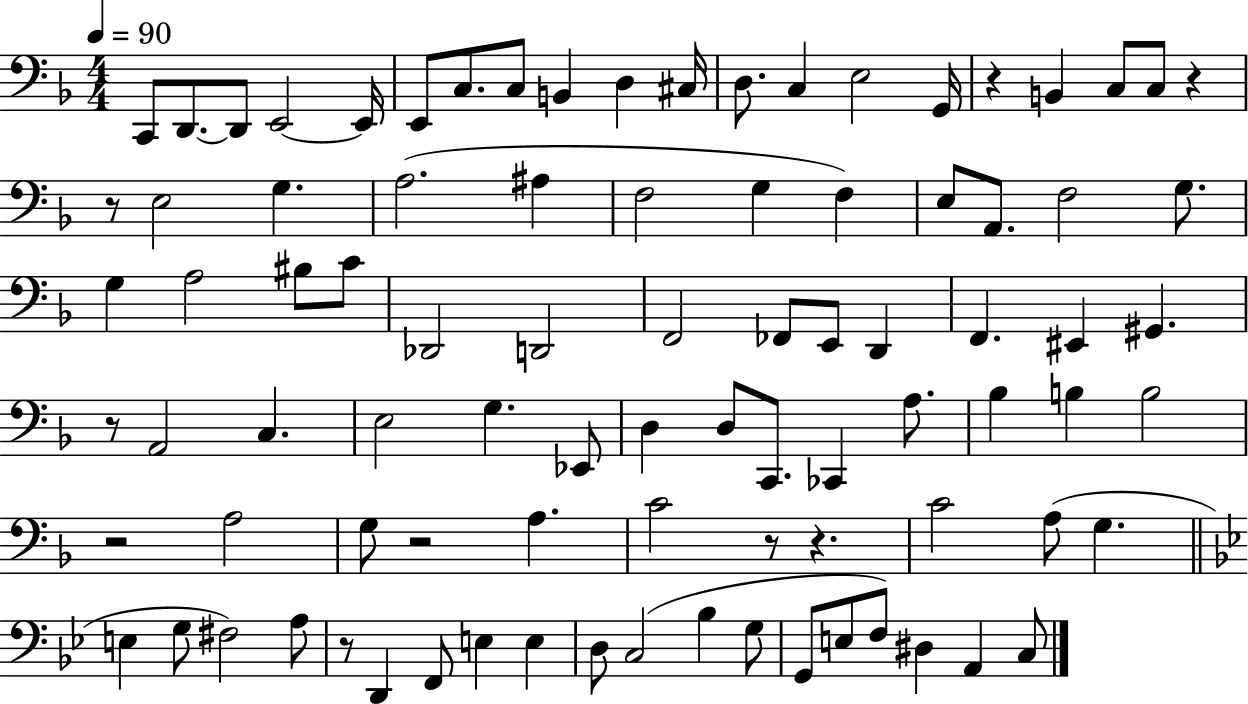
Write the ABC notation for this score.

X:1
T:
M:4/4
L:1/8
Q:1/4=90
K:F clef=bass
C,, D,,3/2- D,, E,,4- E,,/2 | E,, C,3/2 C, =B,,2 D,2 ^C,/2 | D,3/2 C,2 E,4 G,,/2 | z2 =B,,2 C, C, z2 |
z E,4 G,3 | (A,6 ^A,2 | F,4 G,2 F,2) | E, A,,3/2 F,4 G,3/2 |
G,2 A,4 ^B, C | _D,,4 =D,,4 | F,,4 _F,, E,, D,,2 | F,,3 ^E,,2 ^G,,3 |
z A,,4 C,3 | E,4 G,3 _E,, | D,2 D, C,,3/2 _C,,2 A,3/2 | B,2 =B,2 =B,4 |
z4 A,4 | G, z4 A,3 | C4 z z3 | C4 (A, G,3 ||
K:Bb clef=bass
=E,2 G, ^F,4) A, | z D,,2 F,, =E,2 =E,2 | D, (C,4 B,2 G, | G,, =E, F,) ^D,2 A,,2 C, |]